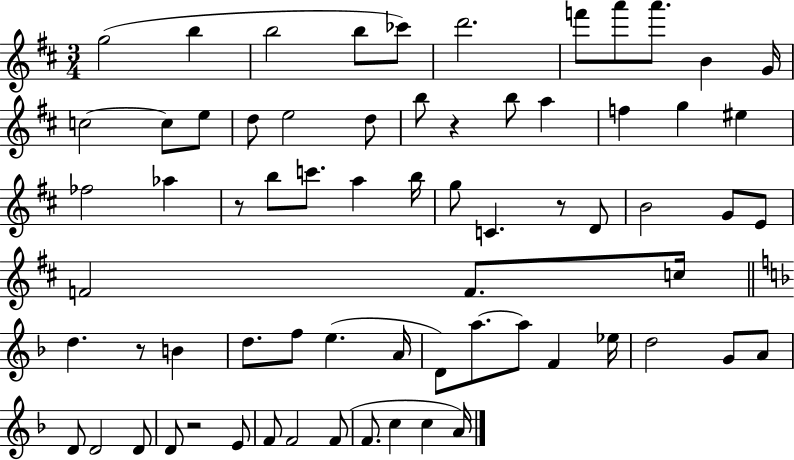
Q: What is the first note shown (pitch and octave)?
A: G5